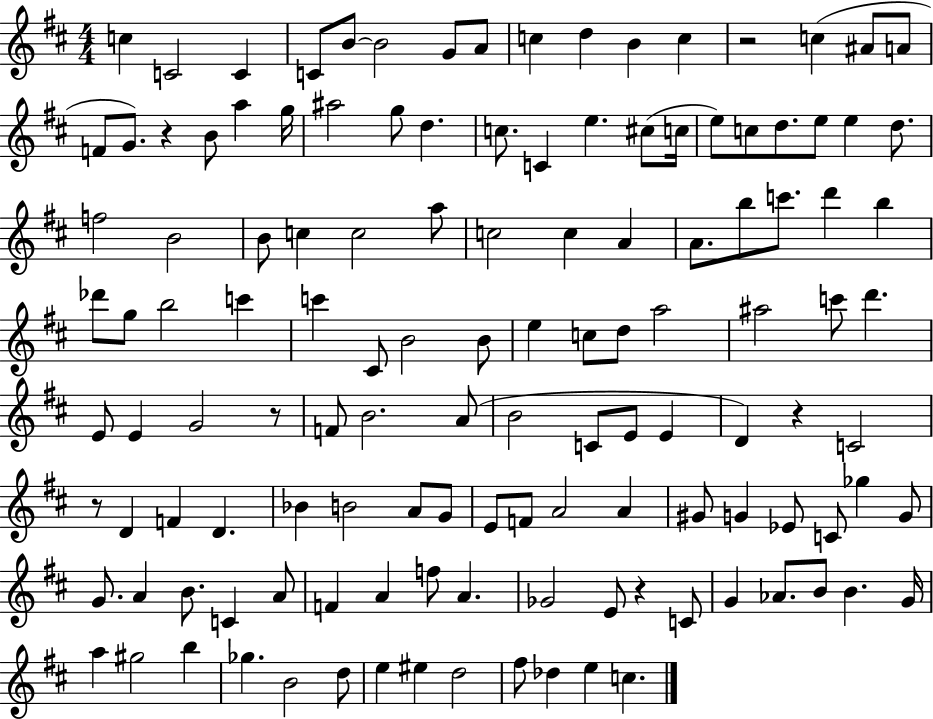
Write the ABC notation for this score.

X:1
T:
M:4/4
L:1/8
K:D
=c2 =C4 =C2 | =C B- B4 G A | =c2 d2 B2 =c2 | z4 (=c2 ^A =A |
=F G3/2) z2 B a2 g/2 | ^a4 g d3 | =c3/2 =C2 e3 (^c =c/2 | e) =c d3/2 e e2 d3/2 |
=f4 B4 | B =c2 =c4 a | =c4 =c2 A2 | A3/2 b =c'3/2 d'2 b2 |
_d' g b4 =c'2 | =c'2 ^C B4 B | e2 =c d a4 | ^a4 =c' d'3 |
E E2 G4 z | =F B6 (A | B4 =C E E2 | D2) z2 =C4 |
z D2 =F2 D3 | _B2 =B4 A G | E =F A4 A2 | ^G =G2 _E =C _g2 =G |
G3/2 A2 B3/2 =C2 A | =F2 A2 =f A3 | _G4 E z2 =C | G2 _A3/2 B B3 G/2 |
a2 ^g4 b2 | _g3 B4 d | e2 ^e2 d4 | f _d2 e2 =c3 |]